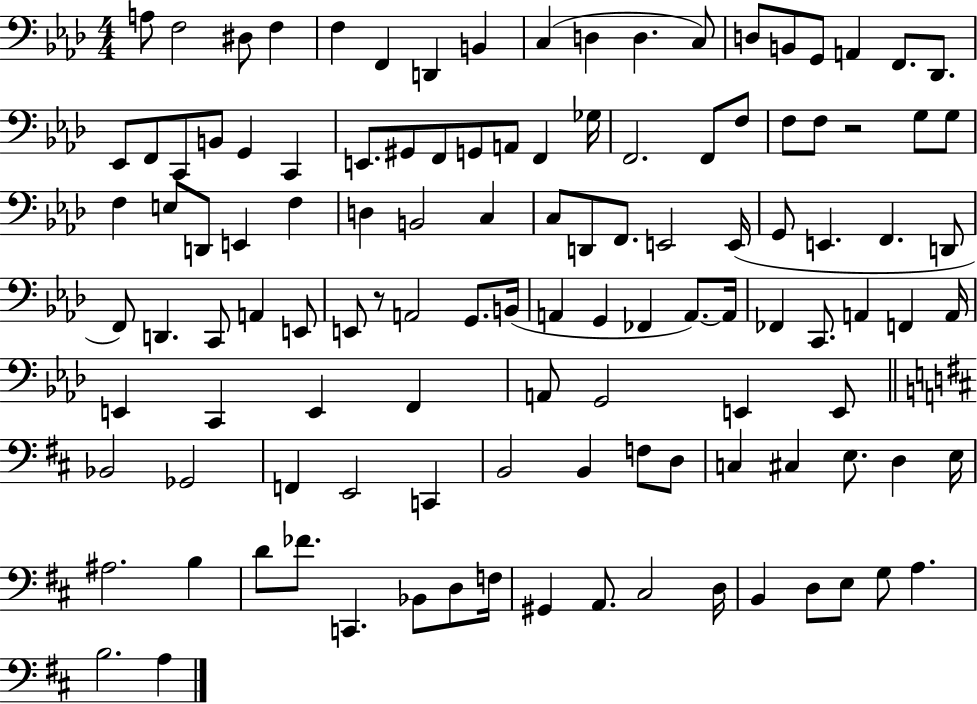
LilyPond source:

{
  \clef bass
  \numericTimeSignature
  \time 4/4
  \key aes \major
  a8 f2 dis8 f4 | f4 f,4 d,4 b,4 | c4( d4 d4. c8) | d8 b,8 g,8 a,4 f,8. des,8. | \break ees,8 f,8 c,8 b,8 g,4 c,4 | e,8. gis,8 f,8 g,8 a,8 f,4 ges16 | f,2. f,8 f8 | f8 f8 r2 g8 g8 | \break f4 e8 d,8 e,4 f4 | d4 b,2 c4 | c8 d,8 f,8. e,2 e,16( | g,8 e,4. f,4. d,8 | \break f,8) d,4. c,8 a,4 e,8 | e,8 r8 a,2 g,8. b,16( | a,4 g,4 fes,4 a,8.~) a,16 | fes,4 c,8. a,4 f,4 a,16 | \break e,4 c,4 e,4 f,4 | a,8 g,2 e,4 e,8 | \bar "||" \break \key b \minor bes,2 ges,2 | f,4 e,2 c,4 | b,2 b,4 f8 d8 | c4 cis4 e8. d4 e16 | \break ais2. b4 | d'8 fes'8. c,4. bes,8 d8 f16 | gis,4 a,8. cis2 d16 | b,4 d8 e8 g8 a4. | \break b2. a4 | \bar "|."
}